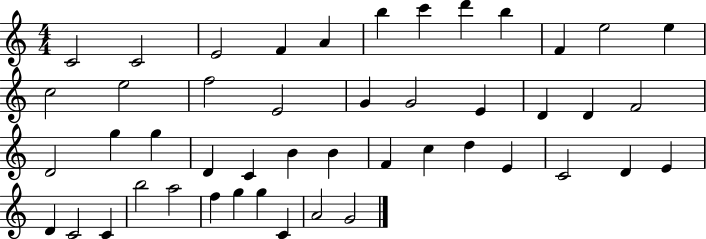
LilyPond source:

{
  \clef treble
  \numericTimeSignature
  \time 4/4
  \key c \major
  c'2 c'2 | e'2 f'4 a'4 | b''4 c'''4 d'''4 b''4 | f'4 e''2 e''4 | \break c''2 e''2 | f''2 e'2 | g'4 g'2 e'4 | d'4 d'4 f'2 | \break d'2 g''4 g''4 | d'4 c'4 b'4 b'4 | f'4 c''4 d''4 e'4 | c'2 d'4 e'4 | \break d'4 c'2 c'4 | b''2 a''2 | f''4 g''4 g''4 c'4 | a'2 g'2 | \break \bar "|."
}